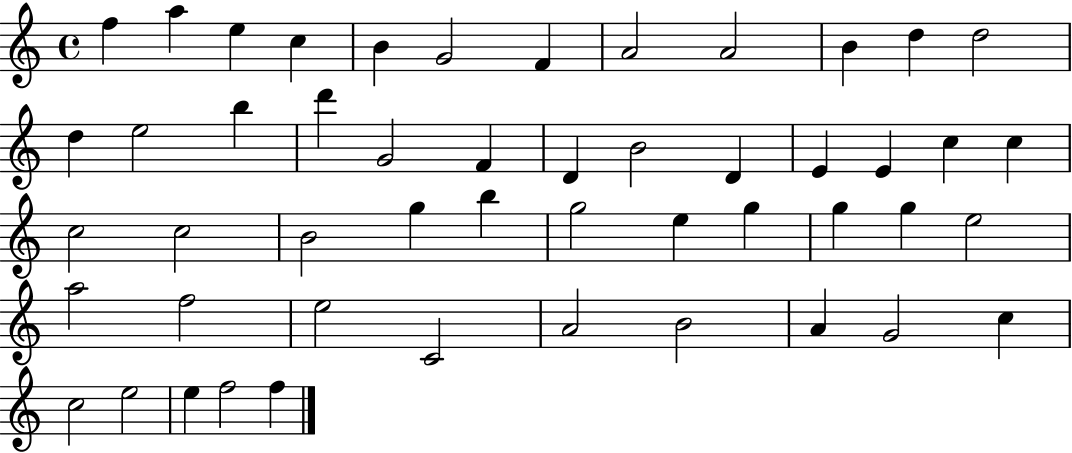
{
  \clef treble
  \time 4/4
  \defaultTimeSignature
  \key c \major
  f''4 a''4 e''4 c''4 | b'4 g'2 f'4 | a'2 a'2 | b'4 d''4 d''2 | \break d''4 e''2 b''4 | d'''4 g'2 f'4 | d'4 b'2 d'4 | e'4 e'4 c''4 c''4 | \break c''2 c''2 | b'2 g''4 b''4 | g''2 e''4 g''4 | g''4 g''4 e''2 | \break a''2 f''2 | e''2 c'2 | a'2 b'2 | a'4 g'2 c''4 | \break c''2 e''2 | e''4 f''2 f''4 | \bar "|."
}